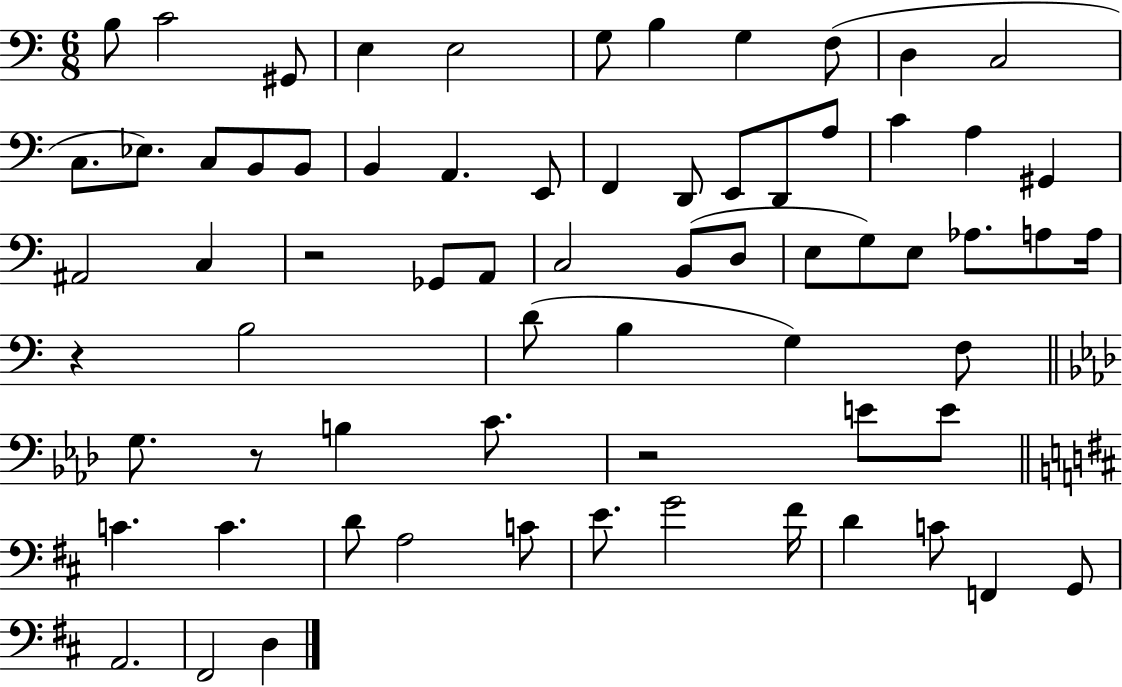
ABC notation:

X:1
T:
M:6/8
L:1/8
K:C clef=bass
B, C4 ^G,, | E,2 E,4 | G, B,2 G,2 (F, | D,2 C,4 |
C,3/2 _E,3/2) C, B,, B,, | B,,2 A,,3 E,, | F,,2 D,, E,, D,, A, | C2 A,2 ^G,,2 |
^A,,4 C,2 | z4 _G,, A,, | C,4 (B,, D, | E, G,) E, _A,3/2 =A, =A,/2 |
z2 B,4 | (D B,2 G,2) F, ||
K:Ab clef=bass
G,3/2 z =B,2 C3/2 | z4 =E =E ||
K:Bm clef=bass
=C3 =C3 | D A,4 =C | E3/2 G4 F/2 | D2 =C =F,,2 G,, |
A,,6 | F,,4 D,2 |]